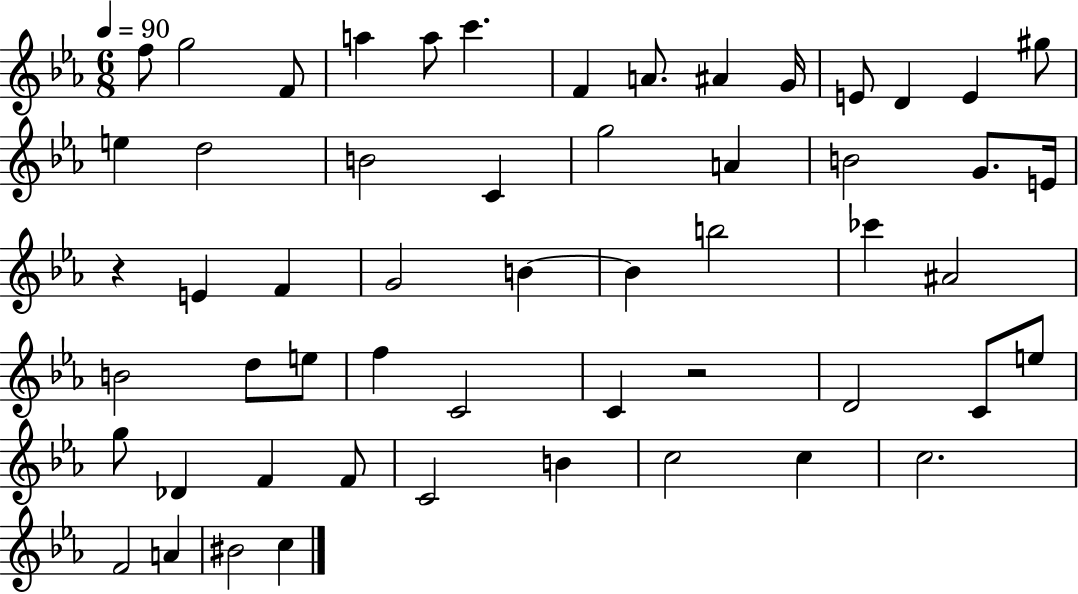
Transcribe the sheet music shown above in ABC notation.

X:1
T:
M:6/8
L:1/8
Q:1/4=90
K:Eb
f g4 F | =a2 =a c'3 | F2 =A3/2 ^A2 G/2 | =E D2 =E2 ^g |
=e2 d4 | =B4 C2 | g4 =A2 | =B4 G3/2 =E/2 |
z2 =E2 F2 | G4 =B2- | =B2 =b4 | _c'2 ^A4 |
=B4 d =e | f2 C4 | C2 z4 | D4 C =e |
g _D2 F2 F | C4 =B2 | c4 c2 | c6 |
F4 =A2 | ^B4 c2 |]